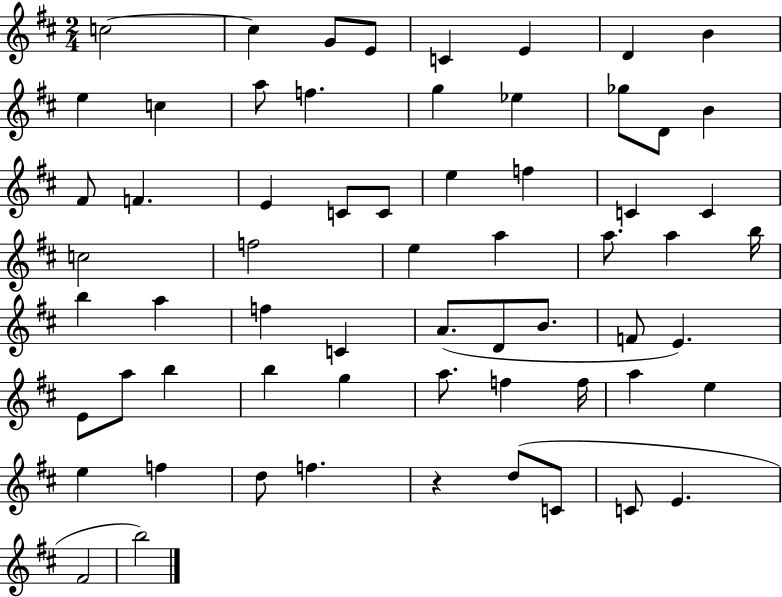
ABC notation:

X:1
T:
M:2/4
L:1/8
K:D
=c4- | =c2 G E | =C2 E2 | D2 B2 |
e2 =c2 | a =f3 | g2 _e2 | _g D B2 |
F =F3 | E2 =C =C | e2 =f2 | =C2 =C2 |
=c4 | =f4 | e2 a2 | a3/2 a2 b/2 |
b2 a2 | =f2 =C2 | (A3/2 D B3/2 | =F E3) |
E a b2 | b2 g2 | a3/2 =f2 =f/2 | a2 e2 |
e2 =f2 | d =f3 | z2 (d =C | =C E3 |
F4 | b4) |]